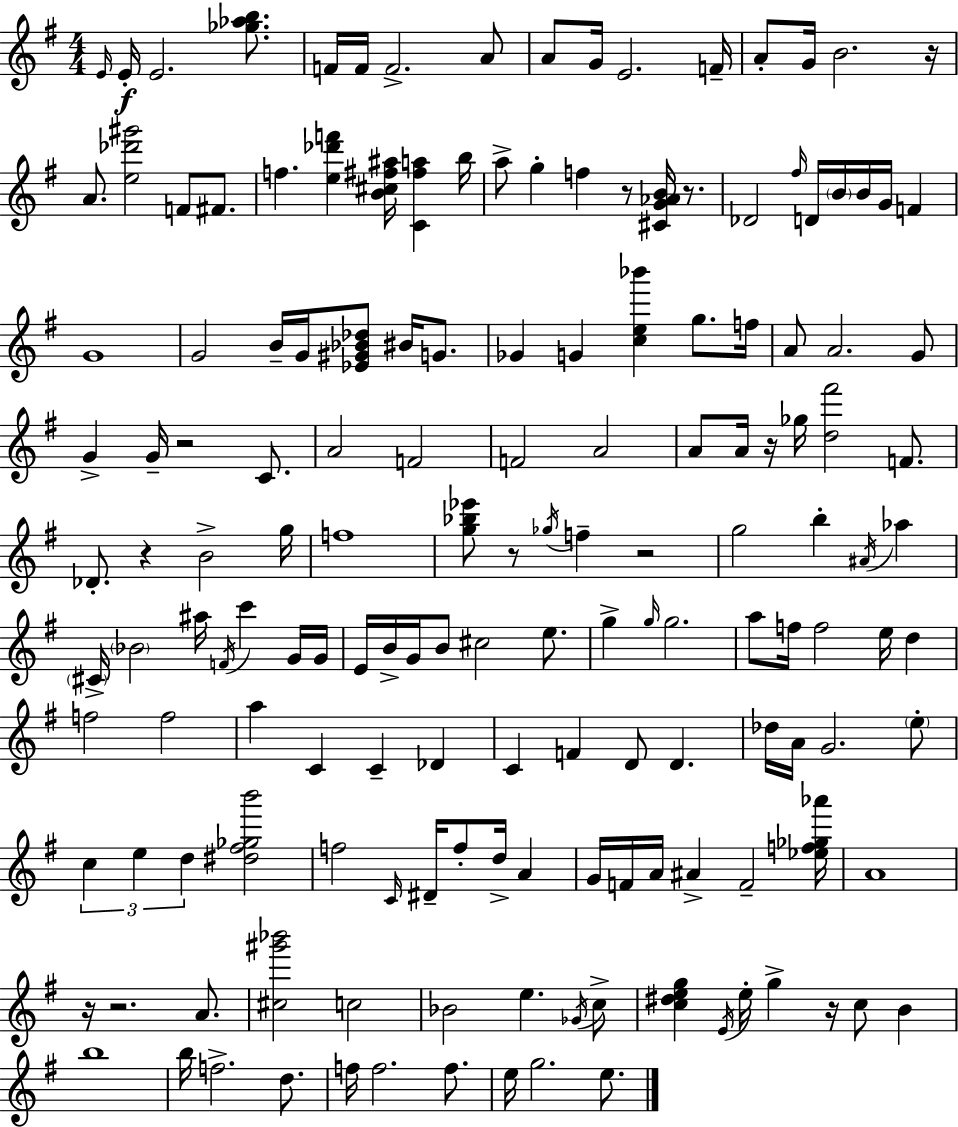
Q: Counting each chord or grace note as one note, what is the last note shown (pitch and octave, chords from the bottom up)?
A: E5